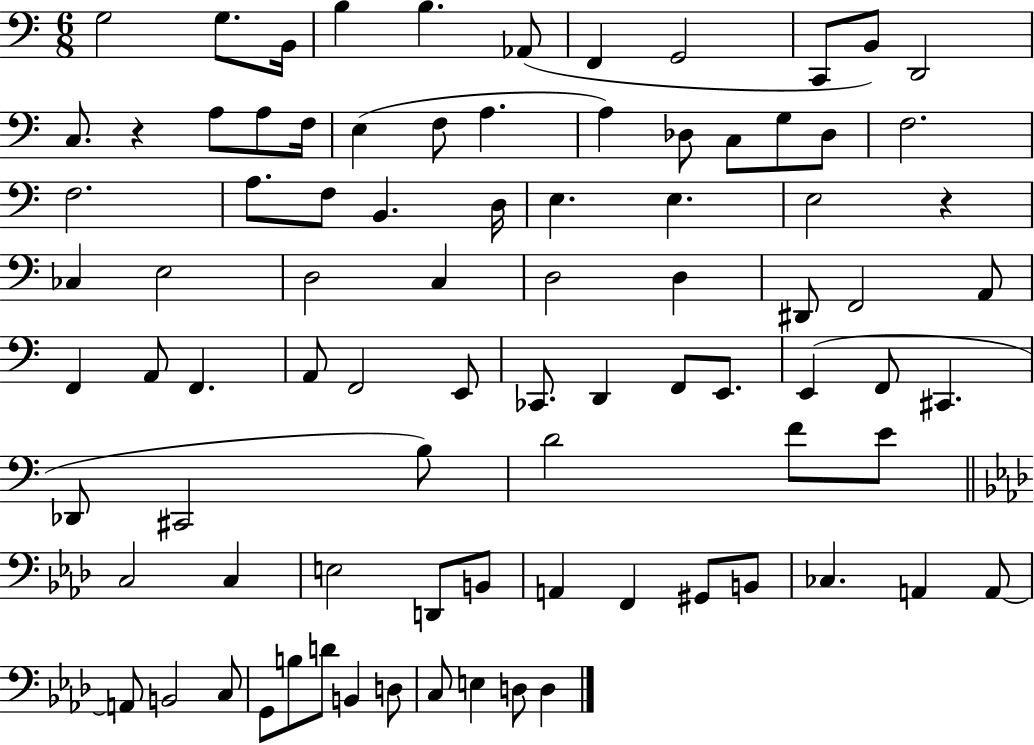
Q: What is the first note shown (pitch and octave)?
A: G3